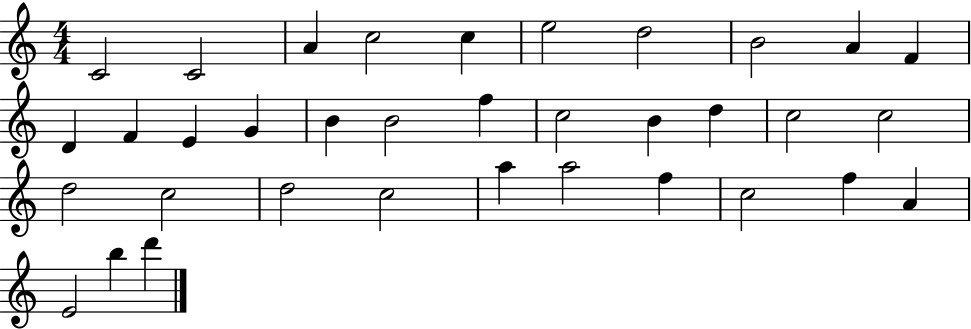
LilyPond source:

{
  \clef treble
  \numericTimeSignature
  \time 4/4
  \key c \major
  c'2 c'2 | a'4 c''2 c''4 | e''2 d''2 | b'2 a'4 f'4 | \break d'4 f'4 e'4 g'4 | b'4 b'2 f''4 | c''2 b'4 d''4 | c''2 c''2 | \break d''2 c''2 | d''2 c''2 | a''4 a''2 f''4 | c''2 f''4 a'4 | \break e'2 b''4 d'''4 | \bar "|."
}